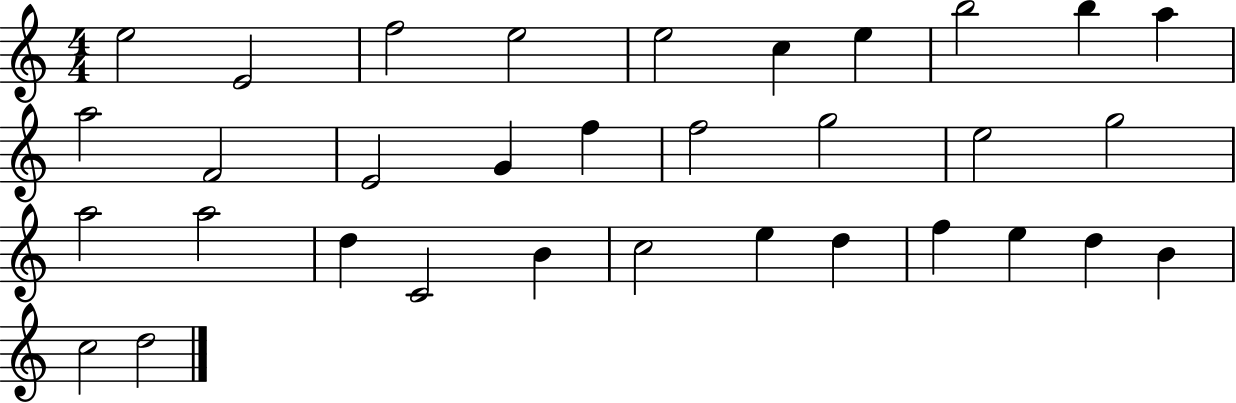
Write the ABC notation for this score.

X:1
T:
M:4/4
L:1/8
K:C
e4 E4 | f4 e4 | e4 c2 e2 | b4 b2 a2 |
a4 F4 | E4 G2 f2 | f4 g4 | e4 g4 |
a4 a4 | d2 C4 B2 | c4 e2 d2 | f2 e2 d2 B2 |
c4 d4 |]